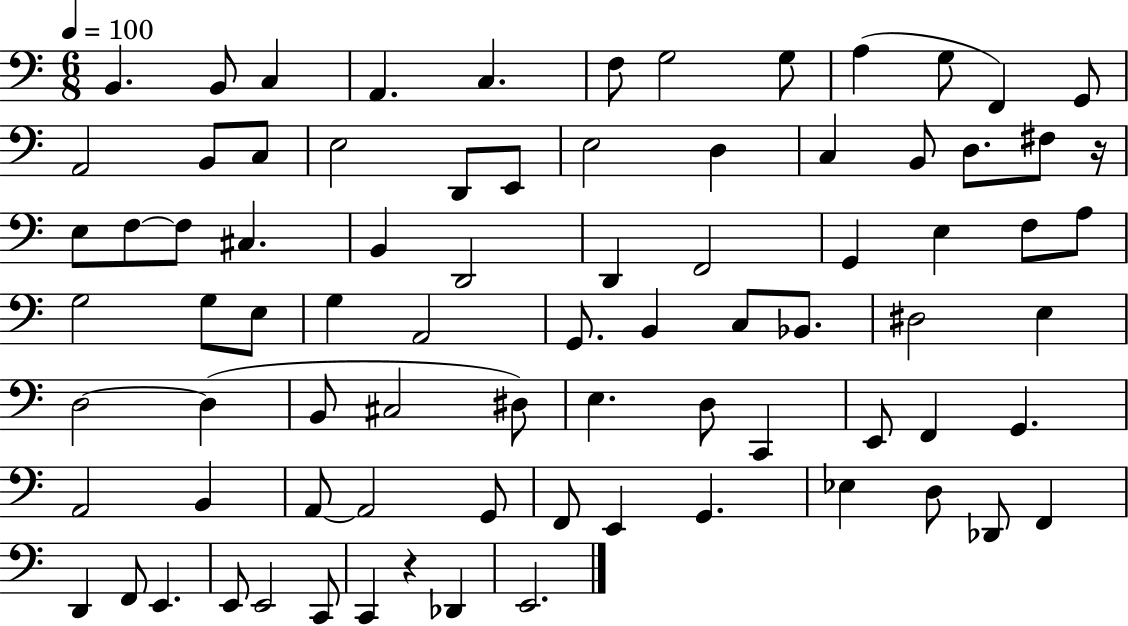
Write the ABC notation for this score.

X:1
T:
M:6/8
L:1/8
Q:1/4=100
K:C clef=bass
B,,3 B,, C,2 | A,,3 C,3 | F, G,4 G, | (A,2 G, F,,2) G,, |
A,,4 B,, C, | E,4 D,, E,, | E,4 D,2 | C,2 B,, D,3/2 ^F, z/2 |
E, F,- F, ^C,3 | B,,2 D,,4 | D,,2 F,,4 | G,,2 E,2 F, A, |
G,4 G, E, | G,2 A,,4 | G,,3/2 B,,2 C, _B,,3/2 | ^D,4 E,2 |
D,4- (D,2 | B,, ^C,4 ^D,) | E,3 D, C,,2 | E,, F,,2 G,,3 |
A,,4 B,,2 | A,,- A,,4 G,, | F,, E,,2 G,,3 | _E,2 D, _D,, F,,2 |
D,,2 F,, E,,3 | E,, E,,4 C,, | C,,2 z2 _D,,2 | E,,6 |]